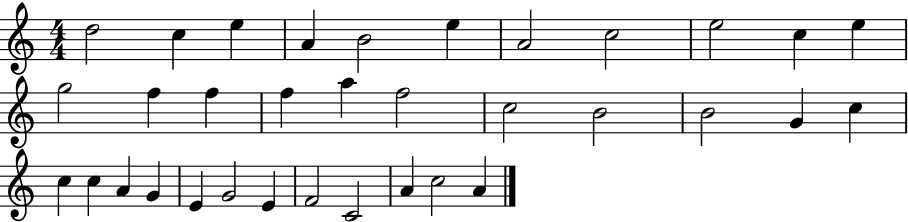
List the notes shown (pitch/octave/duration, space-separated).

D5/h C5/q E5/q A4/q B4/h E5/q A4/h C5/h E5/h C5/q E5/q G5/h F5/q F5/q F5/q A5/q F5/h C5/h B4/h B4/h G4/q C5/q C5/q C5/q A4/q G4/q E4/q G4/h E4/q F4/h C4/h A4/q C5/h A4/q